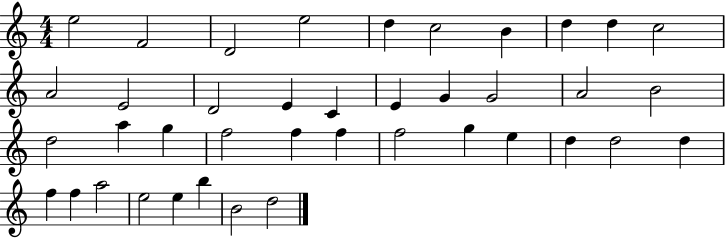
X:1
T:
M:4/4
L:1/8
K:C
e4 F4 | D4 e4 | d2 c4 B2 | d2 d2 c4 |
A4 E4 | D4 E2 C2 | E2 G2 G4 | A4 B4 |
d4 a2 g2 | f4 f2 f2 | f4 g2 e2 | d2 d4 d2 |
f2 f2 a4 | e4 e2 b2 | B4 d4 |]